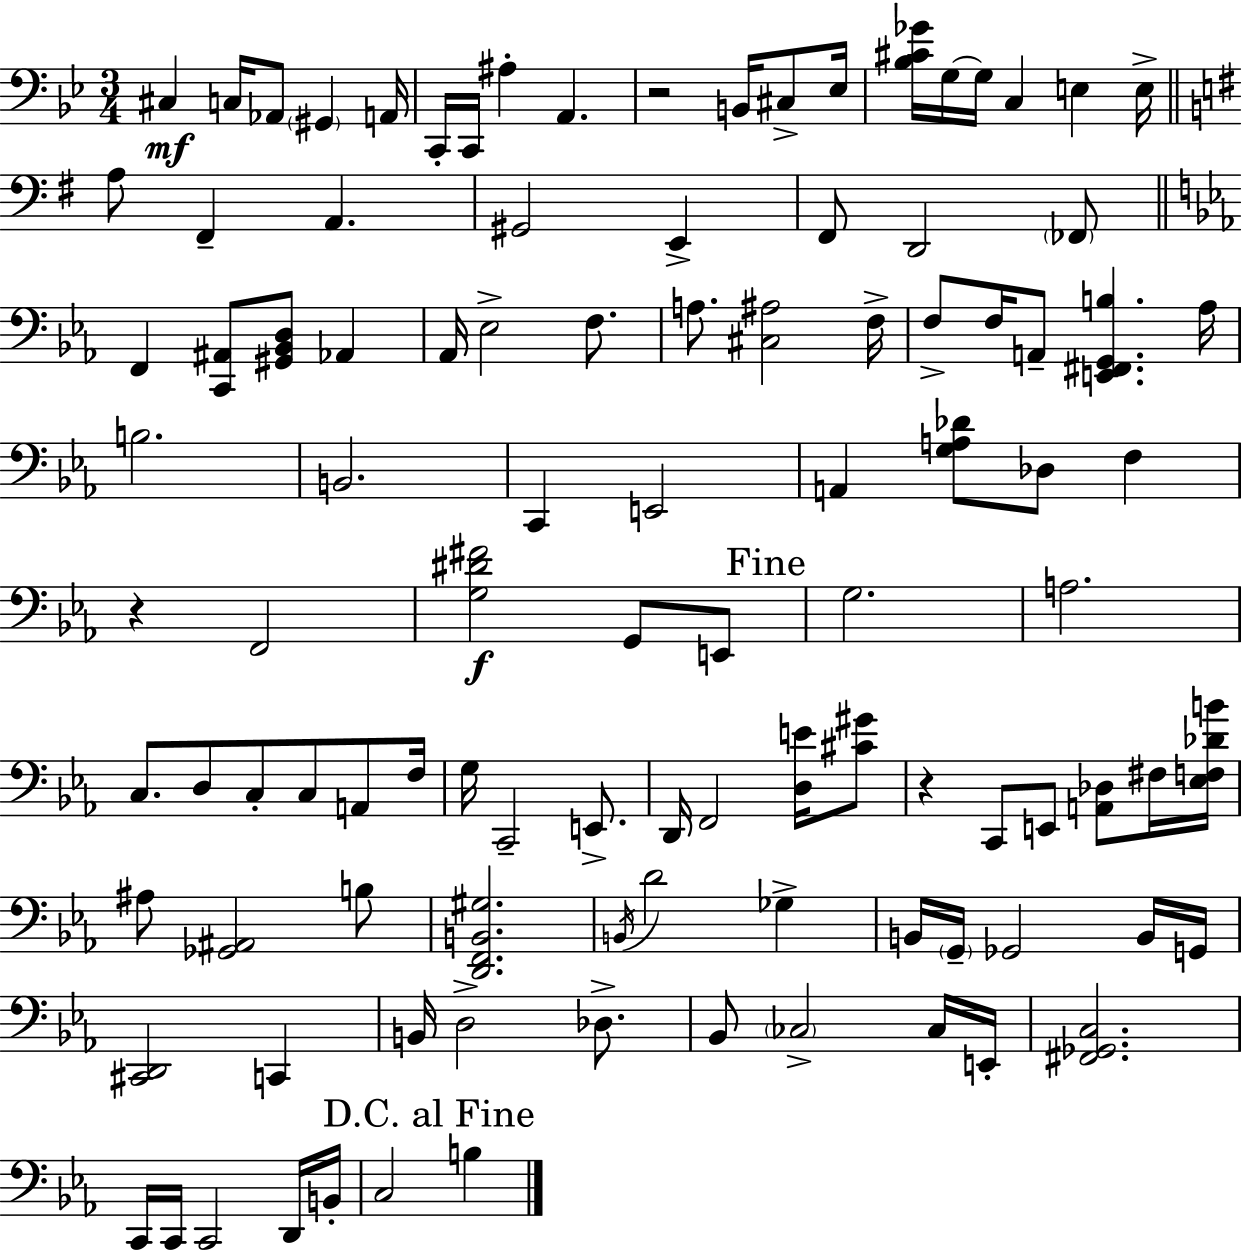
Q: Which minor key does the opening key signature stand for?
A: G minor